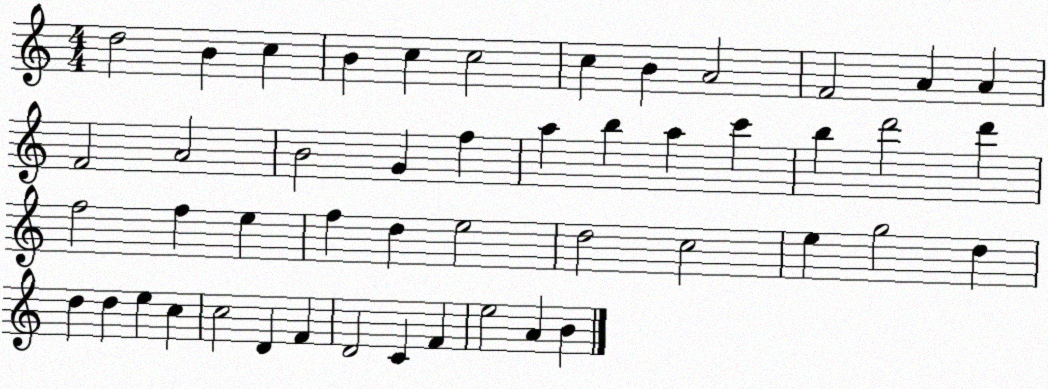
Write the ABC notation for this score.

X:1
T:
M:4/4
L:1/8
K:C
d4 B2 c2 | B2 c2 c4 | c2 B2 A4 | F4 A2 A2 |
F4 A4 | B4 G2 f2 | a2 b2 a2 c'2 | b2 d'4 d'2 |
f4 f2 e2 | f2 d2 e4 | d4 c4 | e2 g4 d2 |
d2 d2 e2 c2 | c4 D2 F2 | D4 C2 F2 | e4 A2 B2 |]